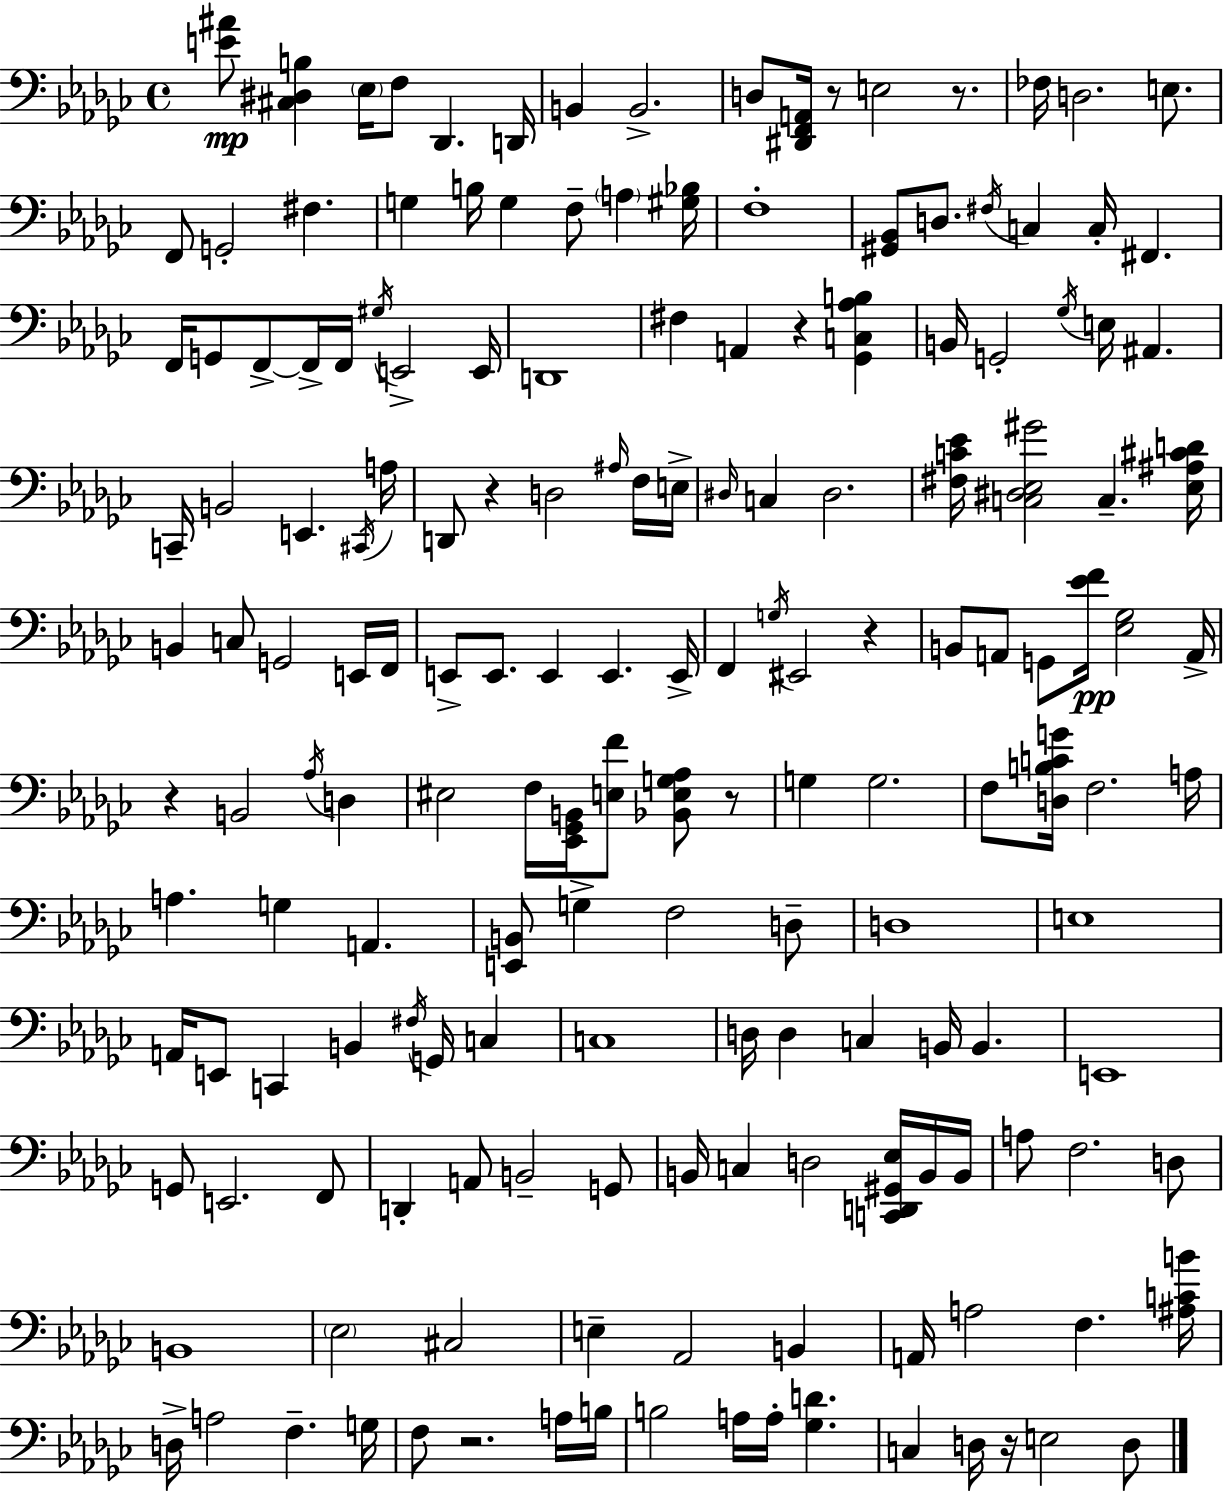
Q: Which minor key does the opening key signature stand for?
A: Eb minor